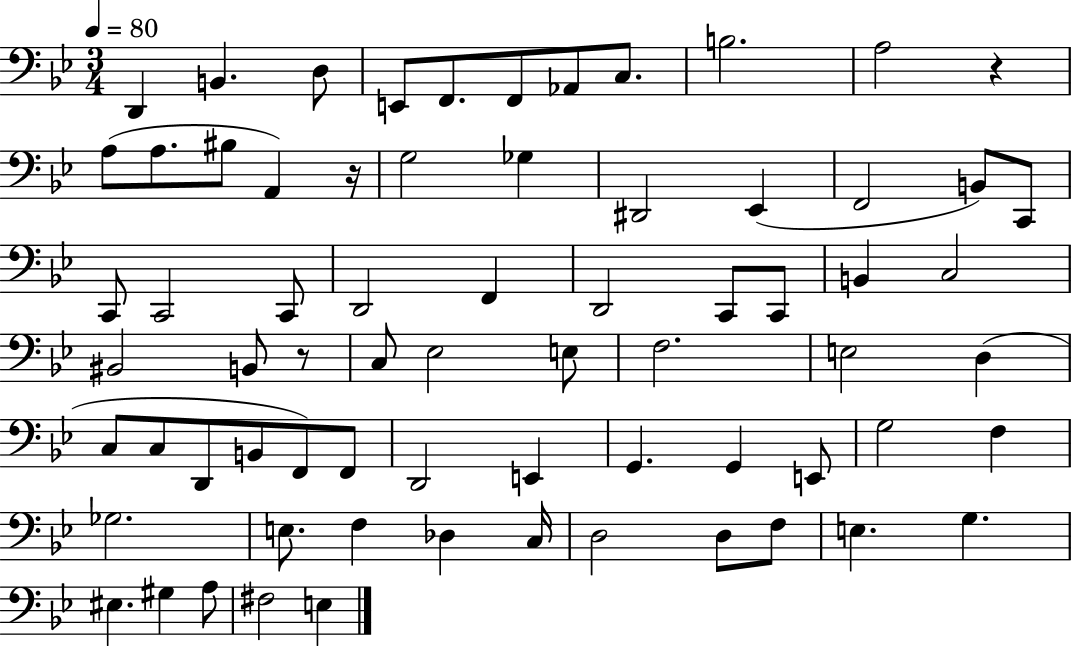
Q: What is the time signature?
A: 3/4